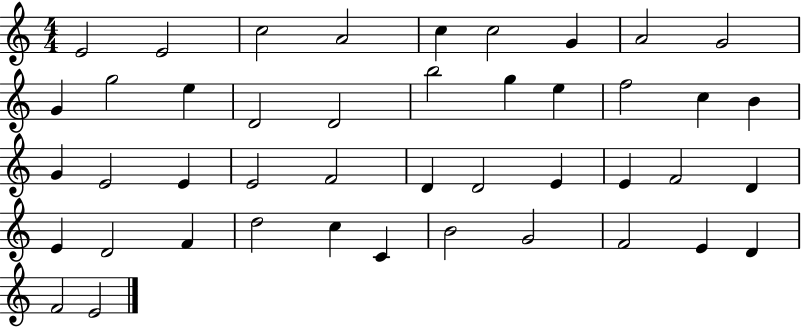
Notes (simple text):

E4/h E4/h C5/h A4/h C5/q C5/h G4/q A4/h G4/h G4/q G5/h E5/q D4/h D4/h B5/h G5/q E5/q F5/h C5/q B4/q G4/q E4/h E4/q E4/h F4/h D4/q D4/h E4/q E4/q F4/h D4/q E4/q D4/h F4/q D5/h C5/q C4/q B4/h G4/h F4/h E4/q D4/q F4/h E4/h